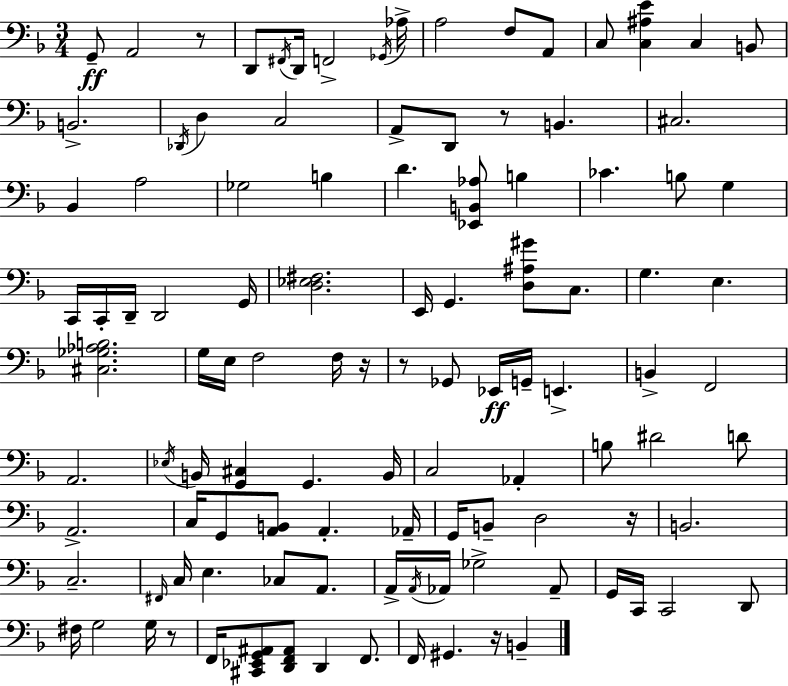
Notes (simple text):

G2/e A2/h R/e D2/e {F#2/s} D2/s F2/h {Gb2/s} Ab3/s A3/h F3/e A2/e C3/e [C3,A#3,E4]/q C3/q B2/e B2/h. {Db2/s} D3/q C3/h A2/e D2/e R/e B2/q. C#3/h. Bb2/q A3/h Gb3/h B3/q D4/q. [Eb2,B2,Ab3]/e B3/q Cb4/q. B3/e G3/q C2/s C2/s D2/s D2/h G2/s [D3,Eb3,F#3]/h. E2/s G2/q. [D3,A#3,G#4]/e C3/e. G3/q. E3/q. [C#3,Gb3,Ab3,B3]/h. G3/s E3/s F3/h F3/s R/s R/e Gb2/e Eb2/s G2/s E2/q. B2/q F2/h A2/h. {Eb3/s} B2/s [G2,C#3]/q G2/q. B2/s C3/h Ab2/q B3/e D#4/h D4/e A2/h. C3/s G2/e [A2,B2]/e A2/q. Ab2/s G2/s B2/e D3/h R/s B2/h. C3/h. {F#2/s} C3/s E3/q. Cb3/e A2/e. A2/s {A2/s} Ab2/s Gb3/h Ab2/e G2/s C2/s C2/h D2/e F#3/s G3/h G3/s R/e F2/s [C#2,Eb2,G2,A#2]/e [D2,F2,A#2]/e D2/q F2/e. F2/s G#2/q. R/s B2/q